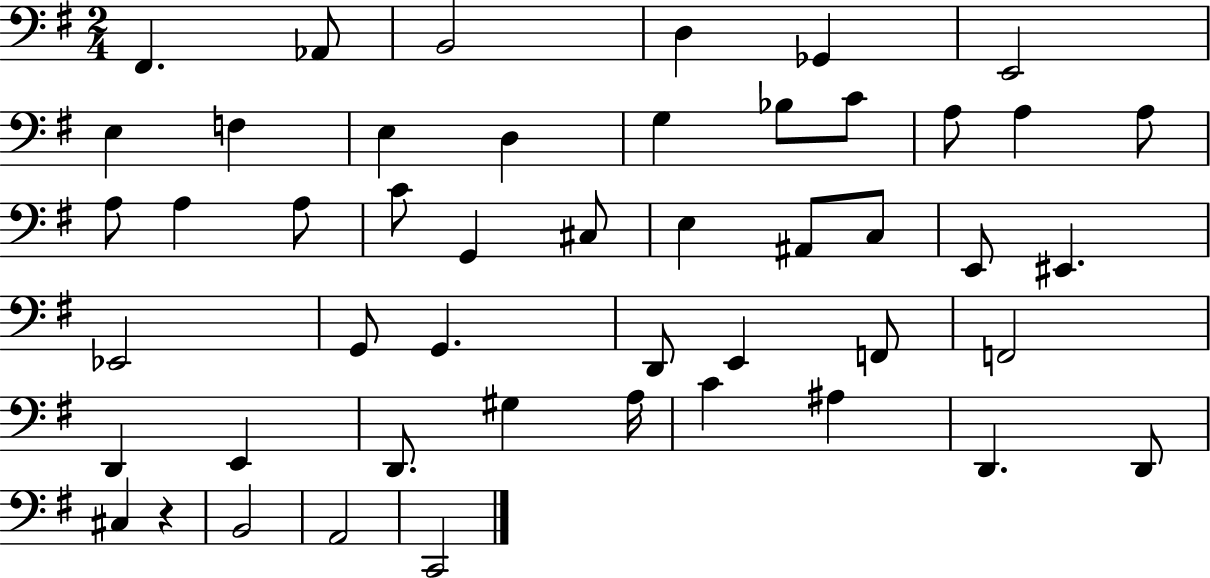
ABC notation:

X:1
T:
M:2/4
L:1/8
K:G clef=bass
F,,3 _A,, | B,,4 | D,2 _G,,2 | E,,4 |
E,2 =F,2 | E,2 D,2 | G,2 _B, C | A, A,2 A, |
A, A,2 A, | C G,,2 ^C, | E,2 ^A,, C, | E,, ^E,,3 |
_E,,4 | G,, G,,3 | D,, E,,2 =F,, | =F,,4 |
D,,2 E,,2 | D,,3/2 ^G,2 A,/2 | C2 ^A,2 | D,,3 D,, |
^C,2 z2 | B,,4 | A,,4 | C,,4 |]